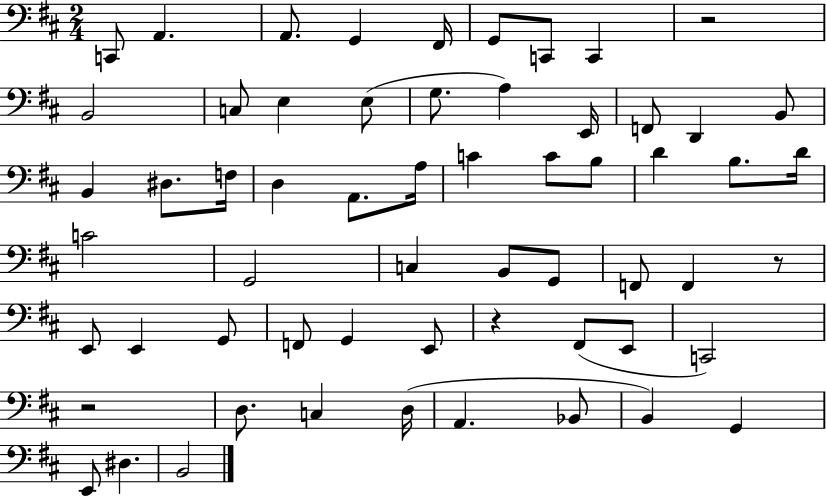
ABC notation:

X:1
T:
M:2/4
L:1/8
K:D clef=bass
=C,, A,,3 | A,,3/2 G,,2 F,,/2 | G,, =C,, =C,,2 | z4 |
B,,4 | =C, E,2 (E, | G,3/2 A,2) E,,/2 | =F,, D,,2 B,, |
B,,2 ^D,3/2 =F,/2 | D,2 A,,3/2 A,/2 | =C2 =C B, | D2 B,3/2 D/2 |
=C4 | G,,4 | =C,2 B,, G,, | =F,, =F,,2 z |
E,, E,,2 G,, | =F,, G,,2 E,, | z2 (F,, E,, | =C,,4) |
z4 | D,3/2 =C,2 (D,/2 | A,,3 _B,, | B,,2) G,,2 |
E,, ^D,3 | B,,4 |]